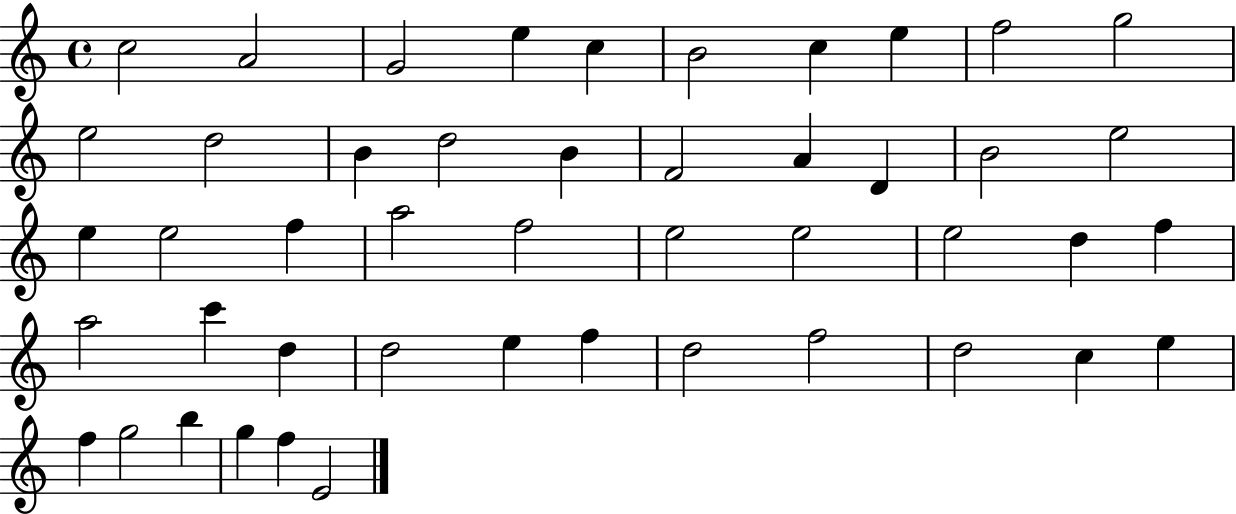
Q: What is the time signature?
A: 4/4